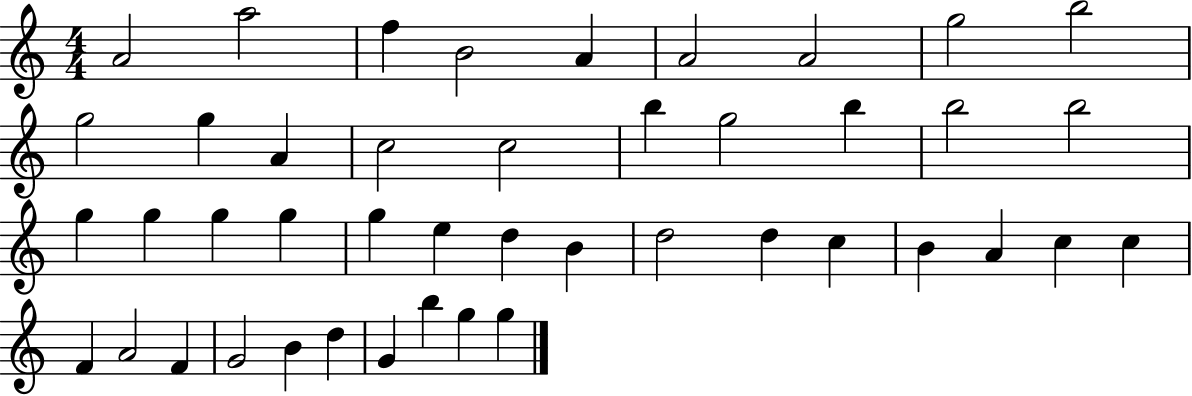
{
  \clef treble
  \numericTimeSignature
  \time 4/4
  \key c \major
  a'2 a''2 | f''4 b'2 a'4 | a'2 a'2 | g''2 b''2 | \break g''2 g''4 a'4 | c''2 c''2 | b''4 g''2 b''4 | b''2 b''2 | \break g''4 g''4 g''4 g''4 | g''4 e''4 d''4 b'4 | d''2 d''4 c''4 | b'4 a'4 c''4 c''4 | \break f'4 a'2 f'4 | g'2 b'4 d''4 | g'4 b''4 g''4 g''4 | \bar "|."
}